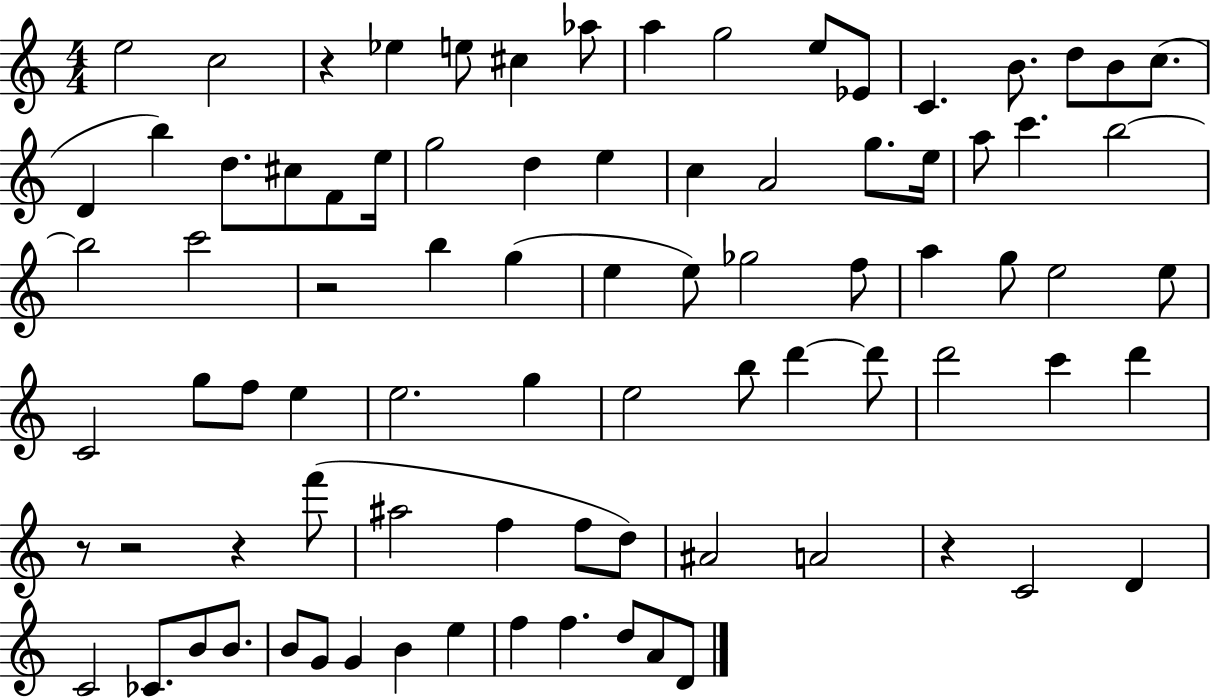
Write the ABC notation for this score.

X:1
T:
M:4/4
L:1/8
K:C
e4 c4 | z2 _e2 =e ^c2 _a | a2 g4 e _E | C3 B3/2 d B (c3/2 |
D2 b2) d3/2 ^c F e/2 | g4 d2 e2 | c2 A4 g3/2 e/2 | a c'3 b4- |
b4 c'4 | z4 b2 (g2 | e2 e) _g4 f | a2 g e4 e |
C4 g f e2 | e6 g2 | e4 b d'2- d' | d'4 c'2 d'2 |
z z4 z2 (f' | ^a4 f2 f d) | ^A4 =A4 | z2 C4 D2 |
C4 _C3/2 B B3/2 | B G G2 B2 e2 | f2 f3 d A D |]